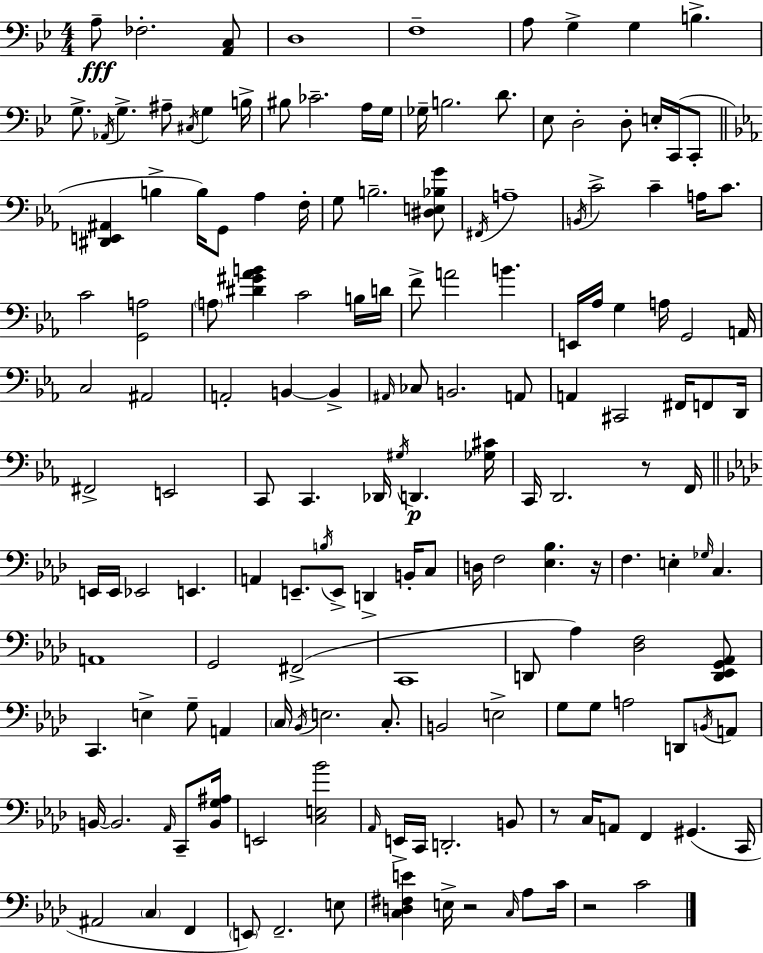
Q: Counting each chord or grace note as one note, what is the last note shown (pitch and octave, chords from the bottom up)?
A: C4